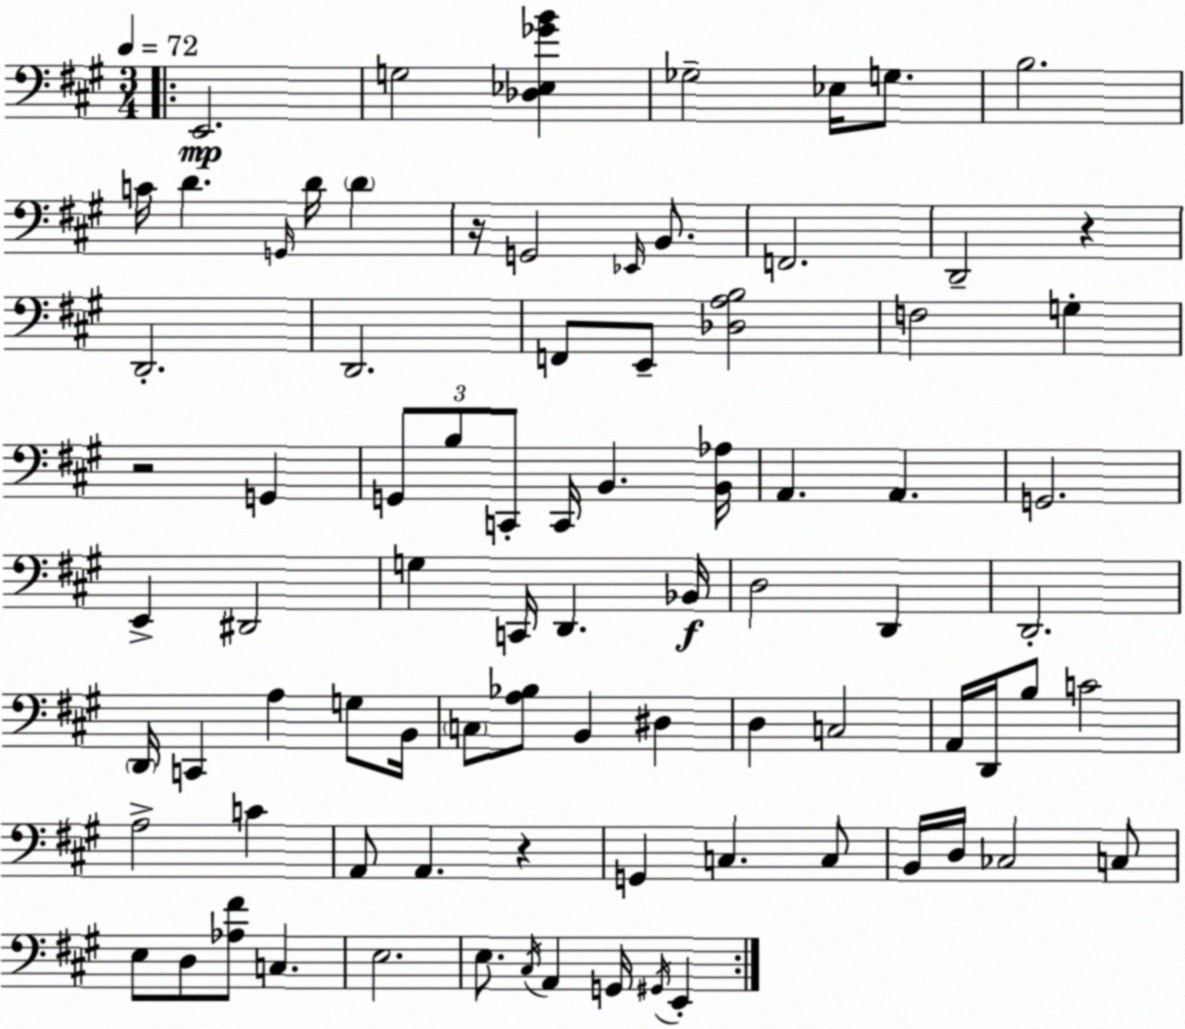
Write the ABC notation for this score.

X:1
T:
M:3/4
L:1/8
Q:1/4=72
K:A clef=bass
|: !mp!E,,6 | =G,4 [_D,_E,_GB]2 | !tenuto!_G,4 _E,/2 =G,3/2 | B,6 |
=C/2 D3 {=G,,/2} D/2 D2 | z/2 =G,,4 {_E,,/2} B,,3/2 | =F,,6 | !tenuto!D,,4 z2 |
.D,,6 | D,,6 | =F,, !tenuto!E,, [_D,A,B,]4 | =F,4 .=G,2 |
z4 =G,,2 | (3=G,, B, .=C,, =C,,/2 B,,3 [B,,_A,]/2 | A,,3 A,,3 | =G,,6 |
!accent!E,,2 ^D,,4 | =G,2 =C,,/2 D,,3 !f!_B,,/2 | D,4 D,,2 | .D,,6 |
D,,/2 =C,,2 A,2 =G, B,,/2 | =C, [A,_B,] =B,,2 ^D,2 | D,2 =C,4 | A,,/2 D,,/2 B, =C4 |
!accent!A,4 =C2 | A,, A,,3 z2 | =G,,2 =C,3 =C, | B,,/2 D,/2 _C,4 =C, |
E, D, [_A,F] =C,3 | E,6 | E,3/2 {/C,/2} A,,2 =G,,/2 {/^G,,/2} .E,,2 :|